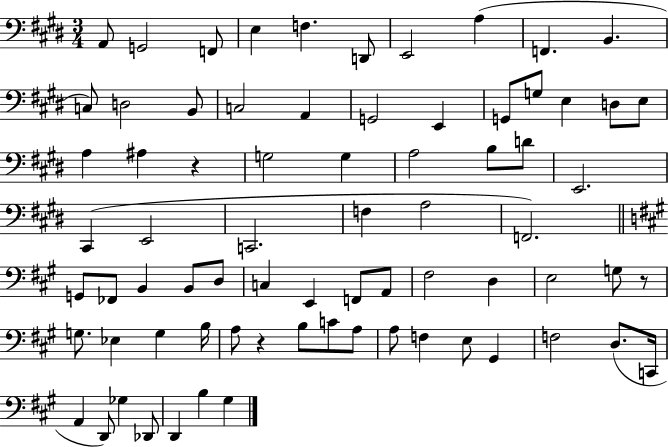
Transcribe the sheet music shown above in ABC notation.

X:1
T:
M:3/4
L:1/8
K:E clef=bass
A,, =G,,4 =F,, | E,2 =F,3 =D,, | E,,4 (A,2 | =F,,3 B,,3 |
=C,) =D,4 B,, | =C,4 A,,2 | =G,,4 E,,2 | =G,, =G, E,2 =D, E, |
A,2 ^A,2 z2 | =G,4 =G,2 | A,4 B, =D | E,,6 |
(C,,2 E,,4 | =C,,6 | =F,2 A,4 | =F,,6) ||
K:A clef=bass
=G,, _F,, B,,2 B,, D, | =C,2 E,,2 =F,, A,, | F,4 D,2 | E,4 =G, z |
=G,3/2 _E,2 =G,2 B,/2 | A, z2 B, =C A, | A, =F,2 E, G,,2 | =F,4 (D,3/2 =C,,/2 |
A,,2 D,,) _G,2 _D,, | D,,2 B,2 G,2 |]